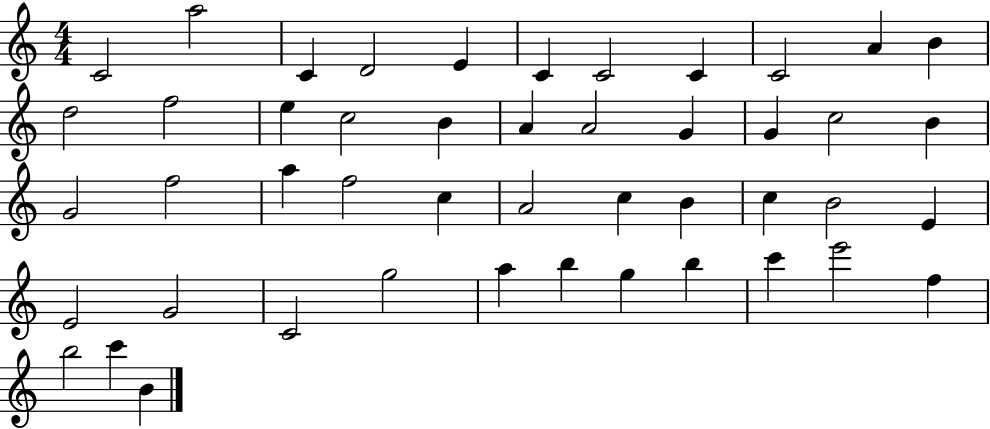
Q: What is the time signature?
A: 4/4